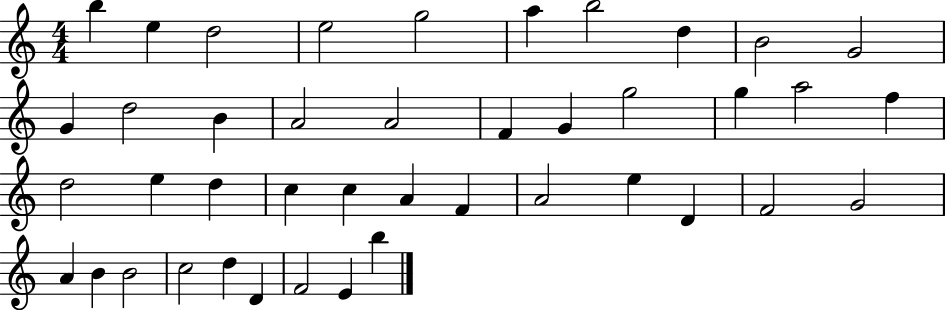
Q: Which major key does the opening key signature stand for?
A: C major